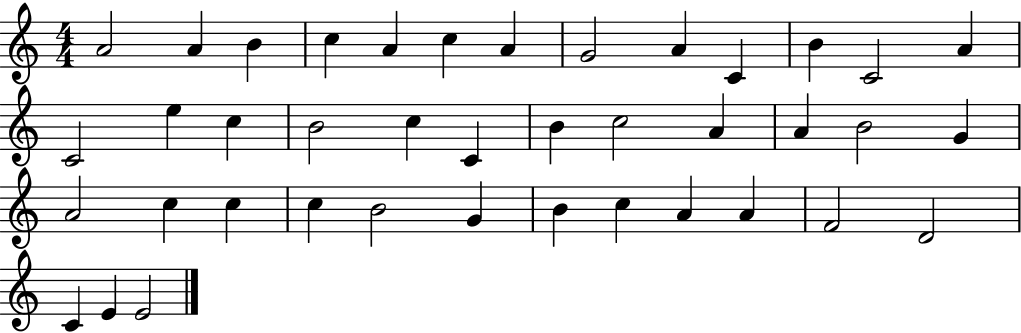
X:1
T:
M:4/4
L:1/8
K:C
A4 A2 B2 | c2 A2 c2 A2 | G4 A2 C2 | B2 C4 A2 |
C4 e2 c2 | B4 c2 C2 | B2 c4 A2 | A2 B4 G2 |
A4 c2 c2 | c2 B4 G2 | B2 c2 A2 A2 | F4 D4 |
C2 E2 E4 |]